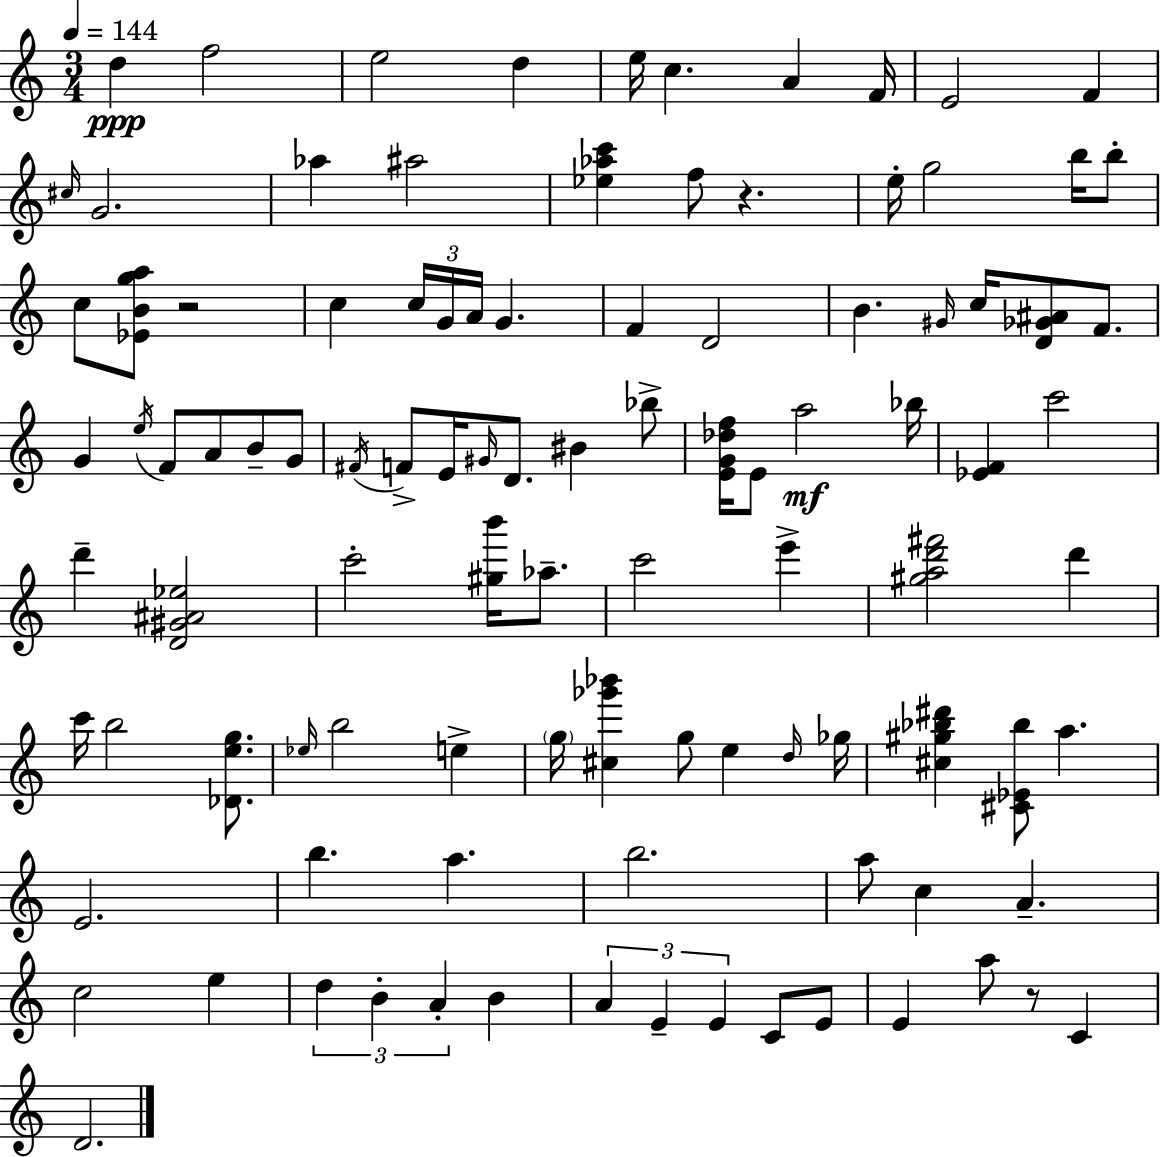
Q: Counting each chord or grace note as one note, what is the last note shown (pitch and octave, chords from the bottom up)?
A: D4